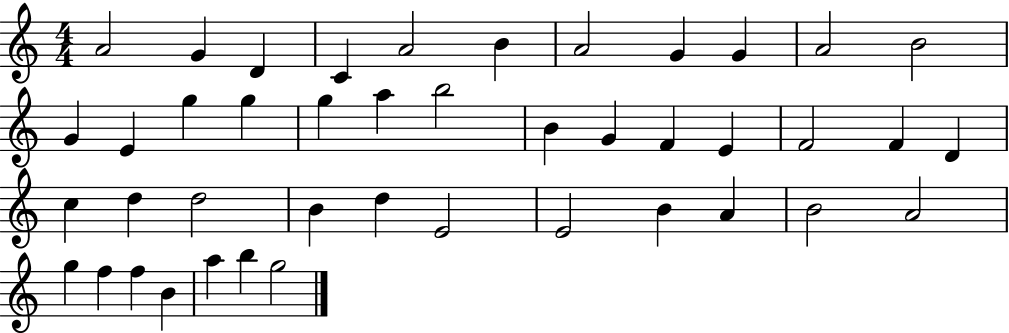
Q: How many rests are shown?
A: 0